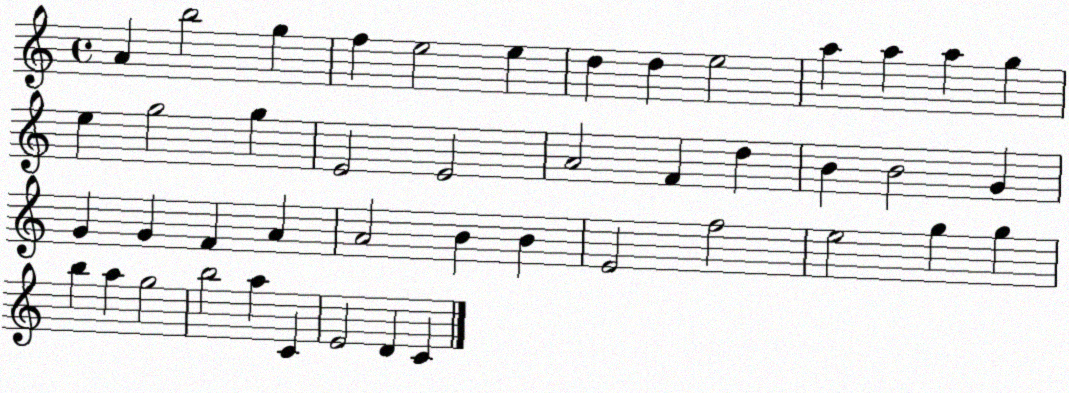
X:1
T:
M:C
L:1/8
K:C
A2 b4 g2 | f2 e4 e2 | d2 d2 e4 | a2 a2 a2 g2 |
e2 g4 g2 | E4 E4 | A4 F2 d2 | B2 B4 G2 |
G2 G2 F2 A2 | A4 B2 B2 | E4 f4 | e4 g2 g2 |
b2 a2 g4 | b4 a2 C2 | E4 D2 C2 |]